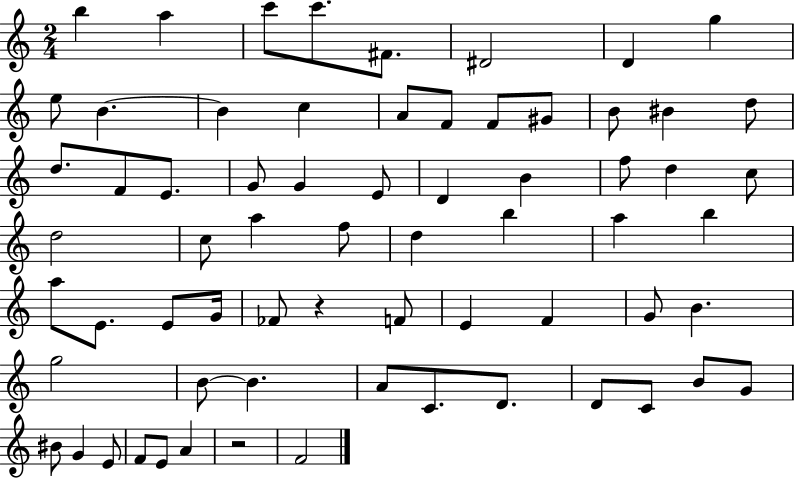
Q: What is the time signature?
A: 2/4